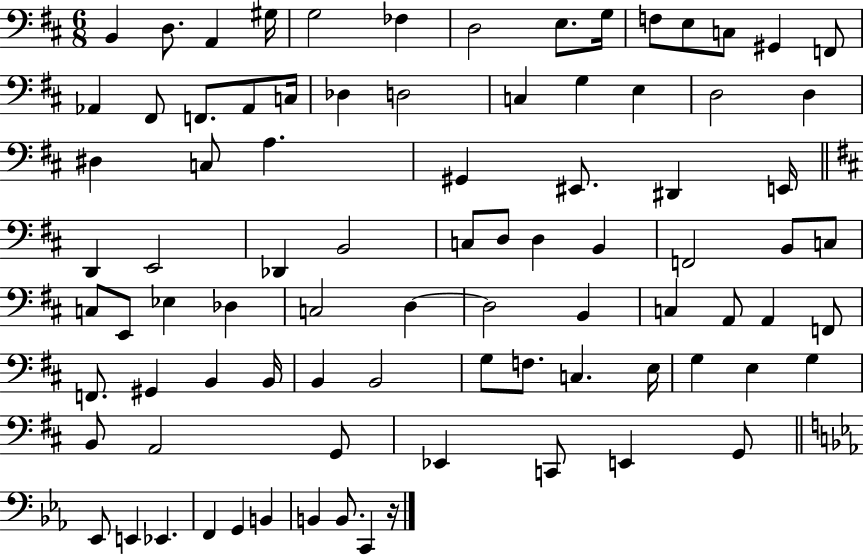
X:1
T:
M:6/8
L:1/8
K:D clef=bass
B,,2 D,3/2 A,,2 ^G,/2 | G,4 _F,2 | D,4 E,3/2 G,/2 | =F, E, =C, ^G,,2 =F,, |
_A,,2 F,, =F,,3/2 _A,, =C,/2 | _D,2 =D,4 | =C,2 G,2 E,2 | D,4 D,2 |
^D,2 =C, A,3 | ^G,,2 ^E,,3/2 ^D,,2 =E,,/2 ||
K:D clef=bass
D,,2 E,,4 | _D,,2 B,,4 | =C, D, D,2 B,,2 | =F,,4 B,, =C, |
=C, E,, _E,2 _D,2 | =C,4 D,2- | D,4 B,,2 | =C,2 A,, A,,2 =F,, |
=F,,3/2 ^G,,2 B,,2 B,,/2 | B,,2 B,,4 | G, =F,3/2 =C,3 E,/2 | G,2 E,2 G,2 |
B,, A,,4 G,, | _E,,2 =C,, =E,,2 G,, ||
K:Eb clef=bass
E,, =E,,2 _E,,3 | F,,2 G,,2 =B,,2 | =B,,2 =B,,3/2 C,,2 z/2 |]